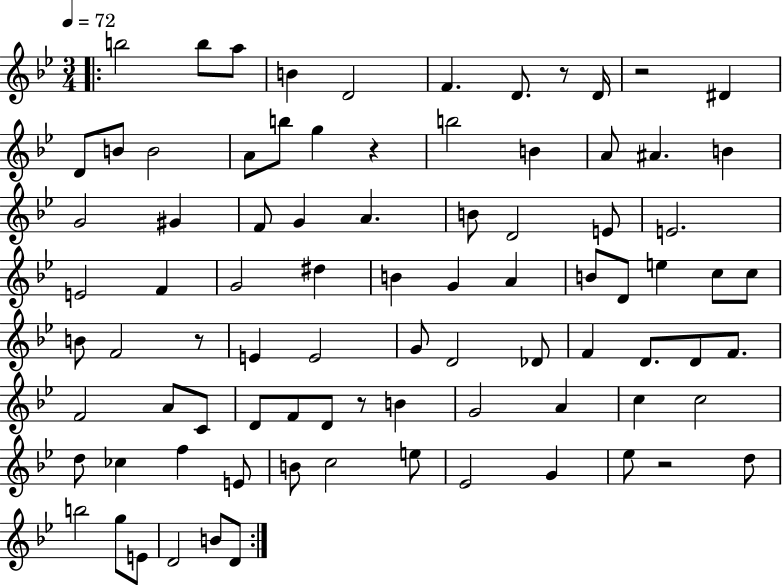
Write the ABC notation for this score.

X:1
T:
M:3/4
L:1/8
Q:1/4=72
K:Bb
|: =b4 =b a | =B2 D4 | F3 D3/2 z D/2 | z4 ^D2 |
D =B =B4 | A =b g2 z2 | =b4 =B2 | A ^A3 =B2 |
G4 ^G2 | F G2 A3 | =B D4 =E | =E6 |
=E4 F2 | G4 ^d2 | =B2 G2 A2 | =B D =e2 c c |
=B F4 z | =E2 =E4 | G D4 _D | F2 D3/2 D F3/2 |
F4 A C | D F D z =B2 | G4 A2 | c2 c4 |
d _c2 f2 =E | =B c4 =e | E4 G2 | e z4 d |
=b4 g =E | D4 =B D :|